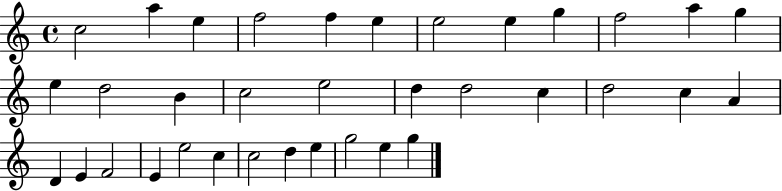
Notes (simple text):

C5/h A5/q E5/q F5/h F5/q E5/q E5/h E5/q G5/q F5/h A5/q G5/q E5/q D5/h B4/q C5/h E5/h D5/q D5/h C5/q D5/h C5/q A4/q D4/q E4/q F4/h E4/q E5/h C5/q C5/h D5/q E5/q G5/h E5/q G5/q